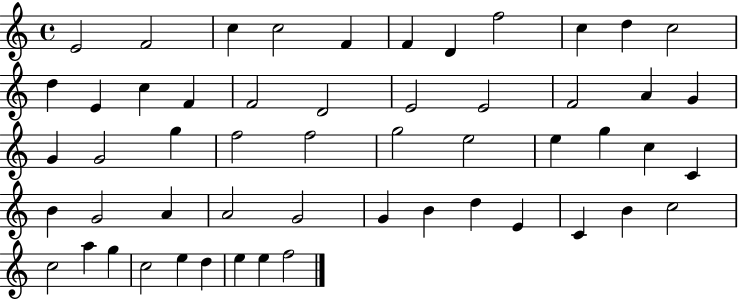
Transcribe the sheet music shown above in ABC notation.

X:1
T:
M:C
L:1/8
K:C
E4 F4 | c2 c4 F2 | F2 D2 f4 | c2 d2 c4 |
d2 E2 c2 F2 | F4 D4 | E4 E4 | F4 A2 G2 |
G2 G4 g2 | f4 f4 | g4 e4 | e2 g2 c2 C2 |
B2 G4 A2 | A4 G4 | G2 B2 d2 E2 | C2 B2 c4 |
c4 a2 g2 | c4 e2 d2 | e2 e2 f4 |]